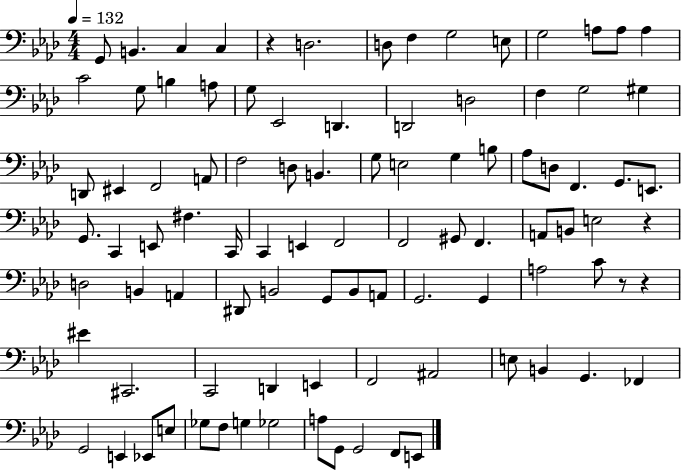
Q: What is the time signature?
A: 4/4